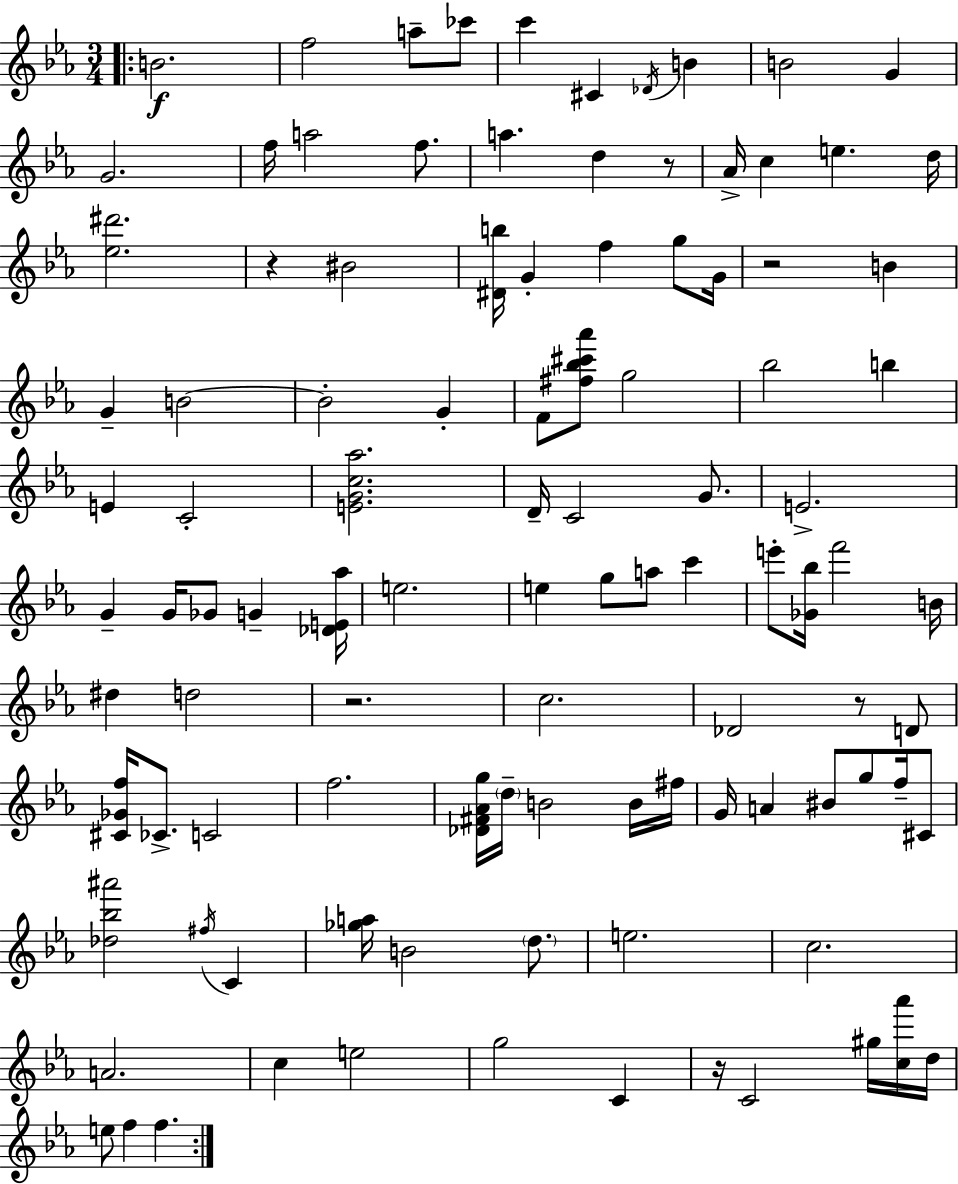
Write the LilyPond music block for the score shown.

{
  \clef treble
  \numericTimeSignature
  \time 3/4
  \key ees \major
  \repeat volta 2 { \bar ".|:" b'2.\f | f''2 a''8-- ces'''8 | c'''4 cis'4 \acciaccatura { des'16 } b'4 | b'2 g'4 | \break g'2. | f''16 a''2 f''8. | a''4. d''4 r8 | aes'16-> c''4 e''4. d''16 | \break <ees'' dis'''>2. | r4 bis'2 | <dis' b''>16 g'4-. f''4 g''8 g'16 | r2 b'4 | \break g'4-- b'2~ | b'2-. g'4-. | f'8 <fis'' bes'' cis''' aes'''>8 g''2 | bes''2 b''4 | \break e'4 c'2-. | <e' g' c'' aes''>2. | d'16-- c'2 g'8. | e'2.-> | \break g'4-- g'16 ges'8 g'4-- <des' e' aes''>16 | e''2. | e''4 g''8 a''8 c'''4 | e'''8-. <ges' bes''>16 f'''2 b'16 | \break dis''4 d''2 | r2. | c''2. | des'2 r8 d'8 | \break <cis' ges' f''>16 ces'8.-> c'2 | f''2. | <des' fis' aes' g''>16 \parenthesize d''16-- b'2 b'16 fis''16 | g'16 a'4 bis'8 g''8 f''16-- cis'8 | \break <des'' bes'' ais'''>2 \acciaccatura { fis''16 } c'4 | <ges'' a''>16 b'2 \parenthesize d''8. | e''2. | c''2. | \break a'2. | c''4 e''2 | g''2 c'4 | r16 c'2 gis''16 <c'' aes'''>16 d''16 | \break e''8 f''4 f''4. | }
}